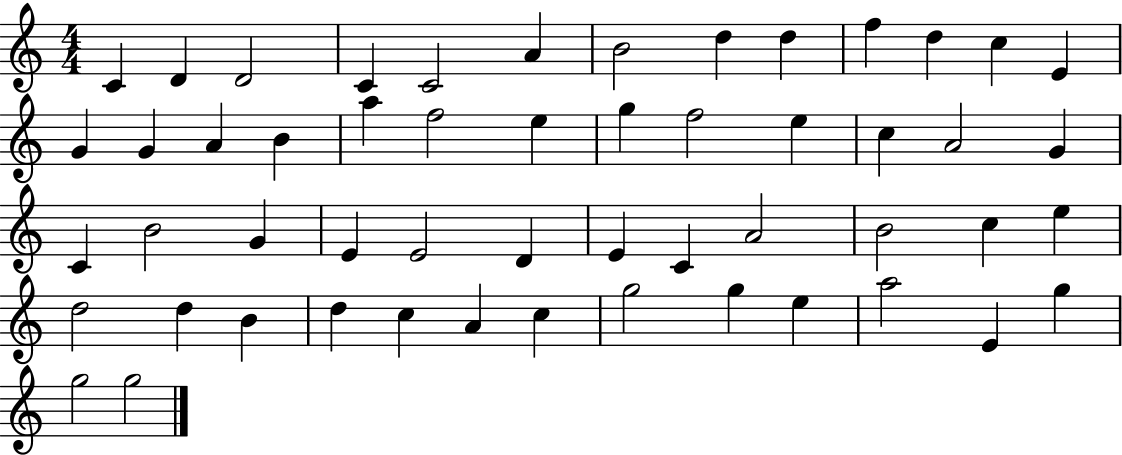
{
  \clef treble
  \numericTimeSignature
  \time 4/4
  \key c \major
  c'4 d'4 d'2 | c'4 c'2 a'4 | b'2 d''4 d''4 | f''4 d''4 c''4 e'4 | \break g'4 g'4 a'4 b'4 | a''4 f''2 e''4 | g''4 f''2 e''4 | c''4 a'2 g'4 | \break c'4 b'2 g'4 | e'4 e'2 d'4 | e'4 c'4 a'2 | b'2 c''4 e''4 | \break d''2 d''4 b'4 | d''4 c''4 a'4 c''4 | g''2 g''4 e''4 | a''2 e'4 g''4 | \break g''2 g''2 | \bar "|."
}